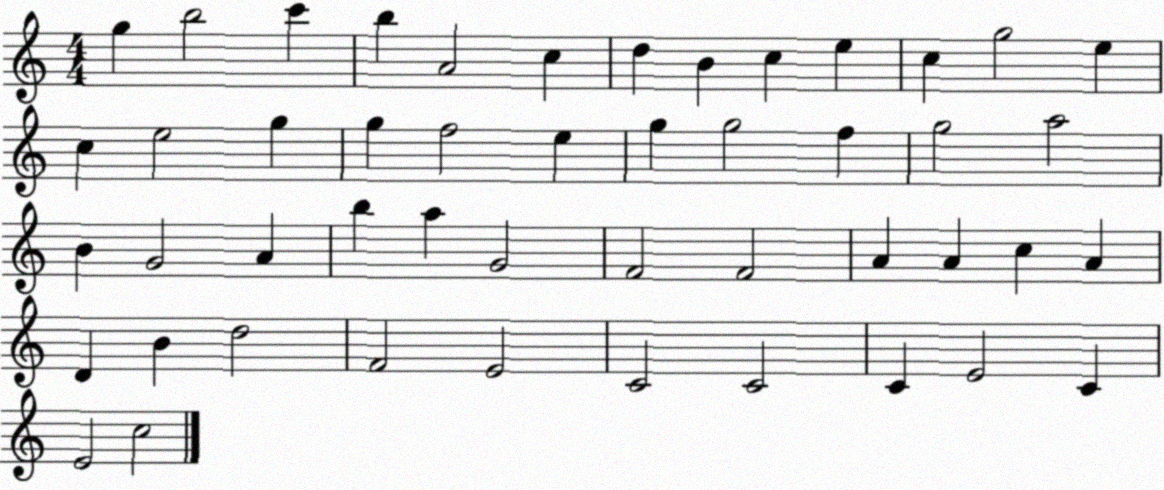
X:1
T:
M:4/4
L:1/8
K:C
g2 b4 c'2 | b2 A4 c2 | d2 B2 c2 e2 | c2 g4 e2 |
c2 e4 g2 | g2 f4 e2 | g2 g4 f2 | g4 a4 |
B2 G4 A2 | b2 a2 G4 | F4 F4 | A2 A2 c2 A2 |
D2 B2 d4 | F4 E4 | C4 C4 | C2 E4 C2 |
E4 c4 |]